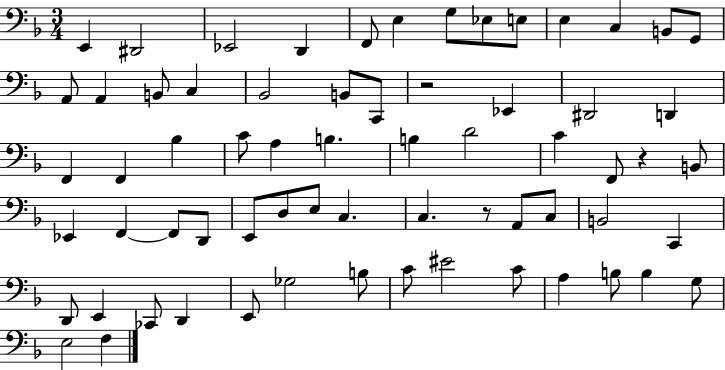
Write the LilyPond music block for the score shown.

{
  \clef bass
  \numericTimeSignature
  \time 3/4
  \key f \major
  e,4 dis,2 | ees,2 d,4 | f,8 e4 g8 ees8 e8 | e4 c4 b,8 g,8 | \break a,8 a,4 b,8 c4 | bes,2 b,8 c,8 | r2 ees,4 | dis,2 d,4 | \break f,4 f,4 bes4 | c'8 a4 b4. | b4 d'2 | c'4 f,8 r4 b,8 | \break ees,4 f,4~ f,8 d,8 | e,8 d8 e8 c4. | c4. r8 a,8 c8 | b,2 c,4 | \break d,8 e,4 ces,8 d,4 | e,8 ges2 b8 | c'8 eis'2 c'8 | a4 b8 b4 g8 | \break e2 f4 | \bar "|."
}